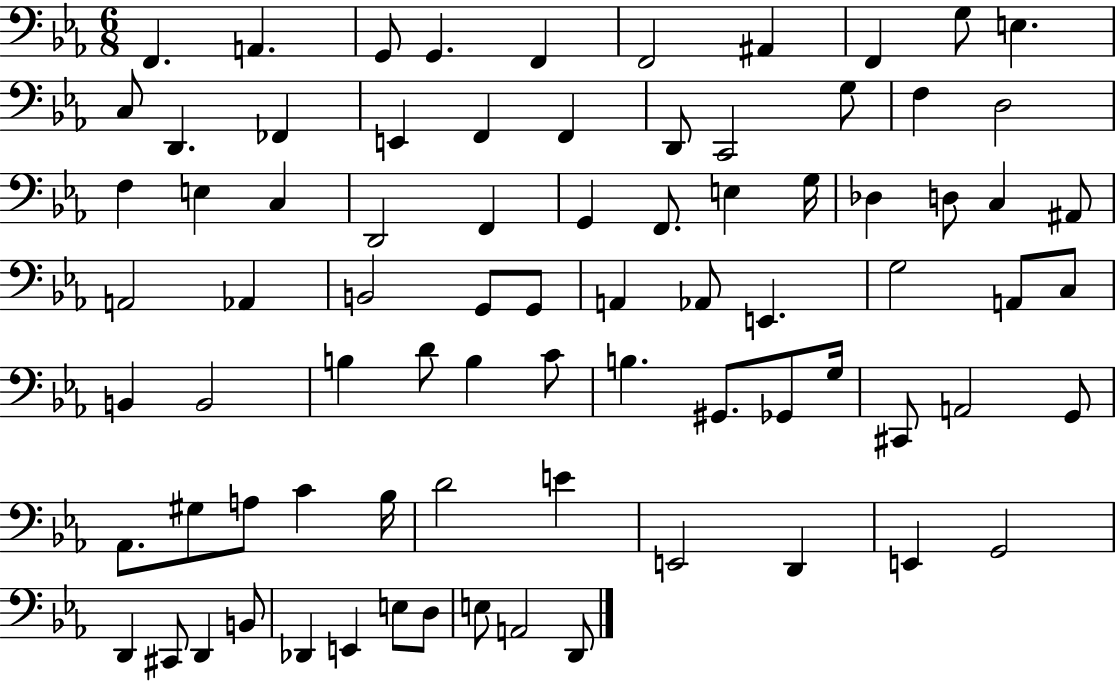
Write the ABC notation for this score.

X:1
T:
M:6/8
L:1/8
K:Eb clef=bass
F,,3 =A,,3 | G,, G,,3 F,,2 | F,,4 ^A,,2 | F,,2 G, =E,3 |
C, D,,3 _F,,2 | =E,,2 F,,2 F,,2 | D,, C,,4 G, | F,2 D,4 |
F,2 =E,2 C,2 | D,,4 F,,2 | G,,2 F,,3/2 =E,2 G,/2 | _D,2 =D, C,2 ^A,, |
=A,,4 _A,,2 | =B,,4 G,, G,, | =A,,2 _A,, =E,,3 | G,4 =A,, C, |
=B,,2 =B,,4 | =B,2 D =B,2 C | =B,3 ^G,,3/2 _G,, =G,/2 | ^C,, =A,,4 G,, |
A,,3/2 ^G, =A, C2 B,/2 | D4 =E2 | =E,,4 D,,2 | =E,,2 G,,4 |
D,,2 ^C,, D,,2 =B,, | _D,,2 =E,,2 =E, =D, | =E, =A,,4 D,, |]